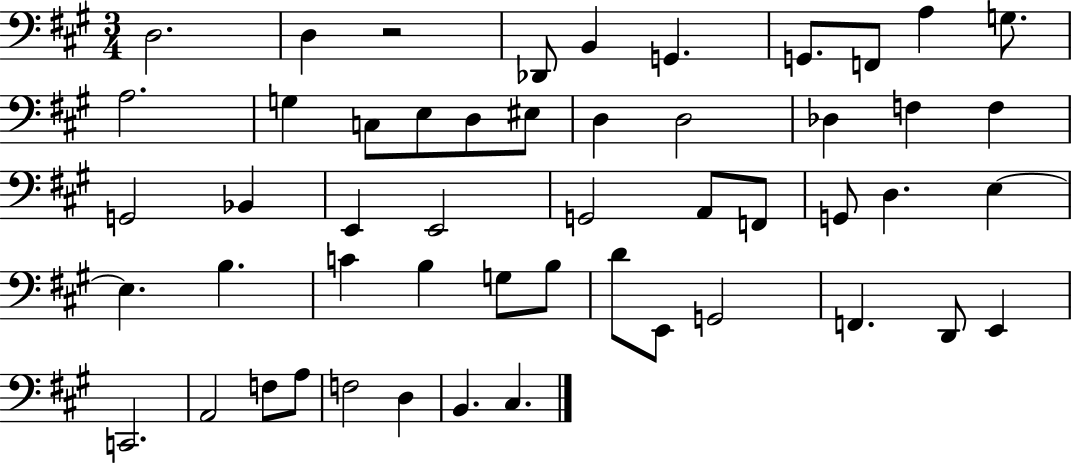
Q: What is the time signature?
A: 3/4